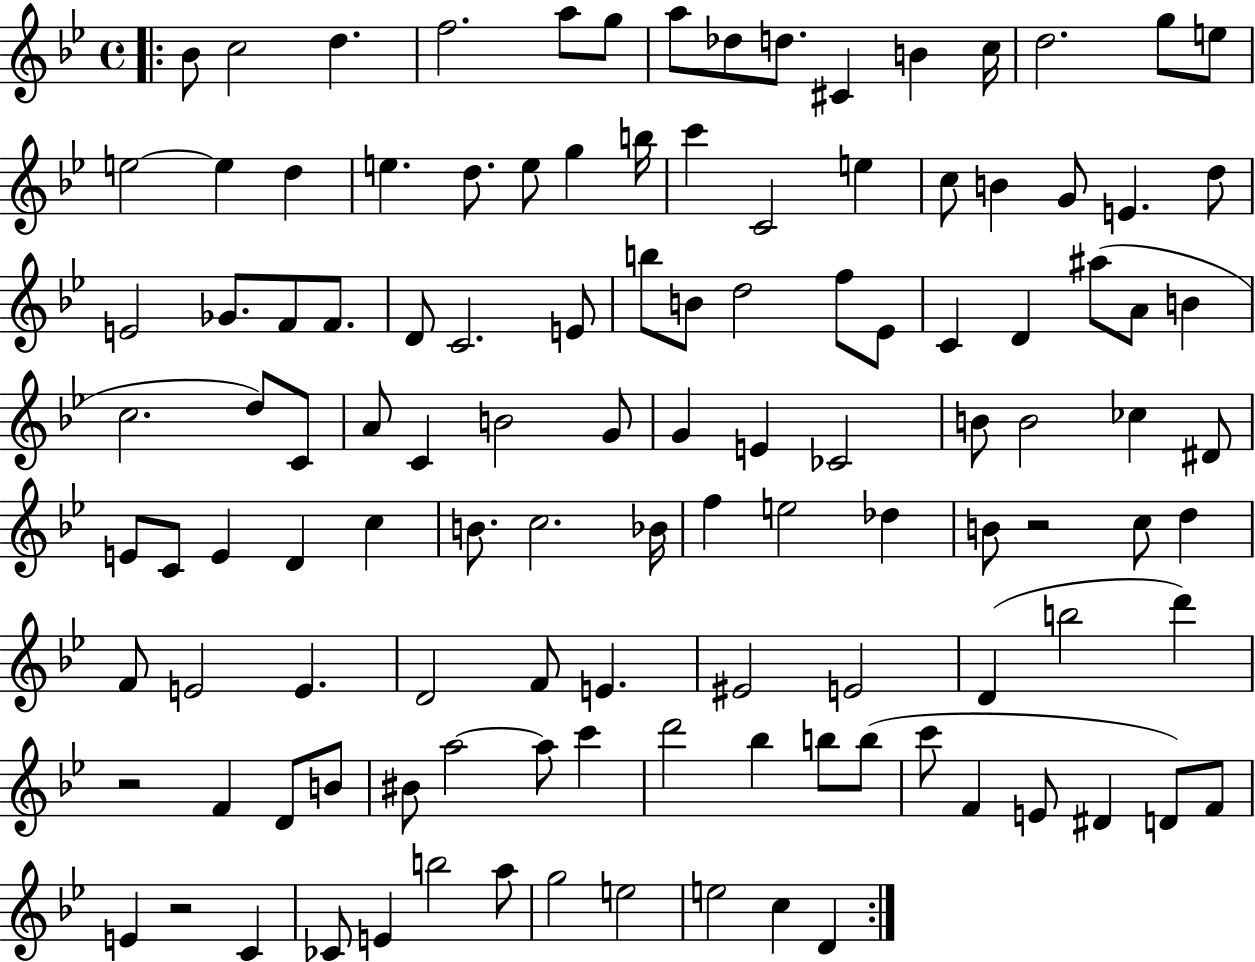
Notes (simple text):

Bb4/e C5/h D5/q. F5/h. A5/e G5/e A5/e Db5/e D5/e. C#4/q B4/q C5/s D5/h. G5/e E5/e E5/h E5/q D5/q E5/q. D5/e. E5/e G5/q B5/s C6/q C4/h E5/q C5/e B4/q G4/e E4/q. D5/e E4/h Gb4/e. F4/e F4/e. D4/e C4/h. E4/e B5/e B4/e D5/h F5/e Eb4/e C4/q D4/q A#5/e A4/e B4/q C5/h. D5/e C4/e A4/e C4/q B4/h G4/e G4/q E4/q Cb4/h B4/e B4/h Cb5/q D#4/e E4/e C4/e E4/q D4/q C5/q B4/e. C5/h. Bb4/s F5/q E5/h Db5/q B4/e R/h C5/e D5/q F4/e E4/h E4/q. D4/h F4/e E4/q. E#4/h E4/h D4/q B5/h D6/q R/h F4/q D4/e B4/e B#4/e A5/h A5/e C6/q D6/h Bb5/q B5/e B5/e C6/e F4/q E4/e D#4/q D4/e F4/e E4/q R/h C4/q Cb4/e E4/q B5/h A5/e G5/h E5/h E5/h C5/q D4/q